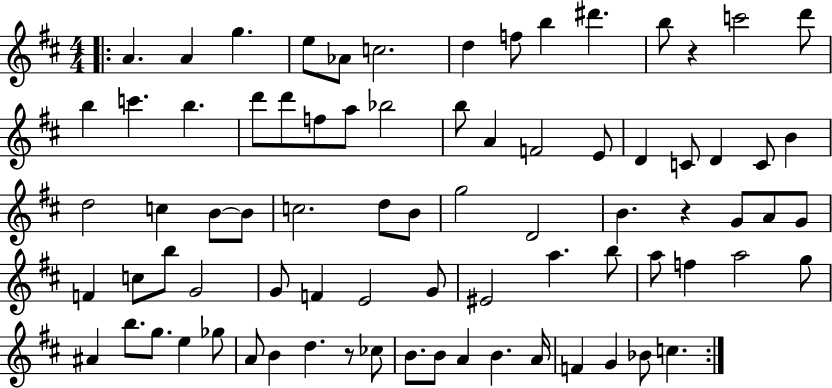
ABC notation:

X:1
T:
M:4/4
L:1/8
K:D
|: A3 A2 g3 | e _A =c6 | d2 =f b2 ^d'3 | b z2 =c'4 d' |
b2 =c'3 b3 | d' d' =f a _b4 | b A2 =F4 E | D2 =C D2 =C B2 |
d4 =c2 B- B | =c6 d B | g4 D4 | B3 z2 G A G |
=F2 =c b G4 | G =F2 E4 G | ^E4 a3 b | a =f2 a4 g |
^A2 b3/2 g3/2 e2 _g | A B2 d3 z _c | B3/2 B A2 B3 A/2 | =F2 G2 _B =c3 :|